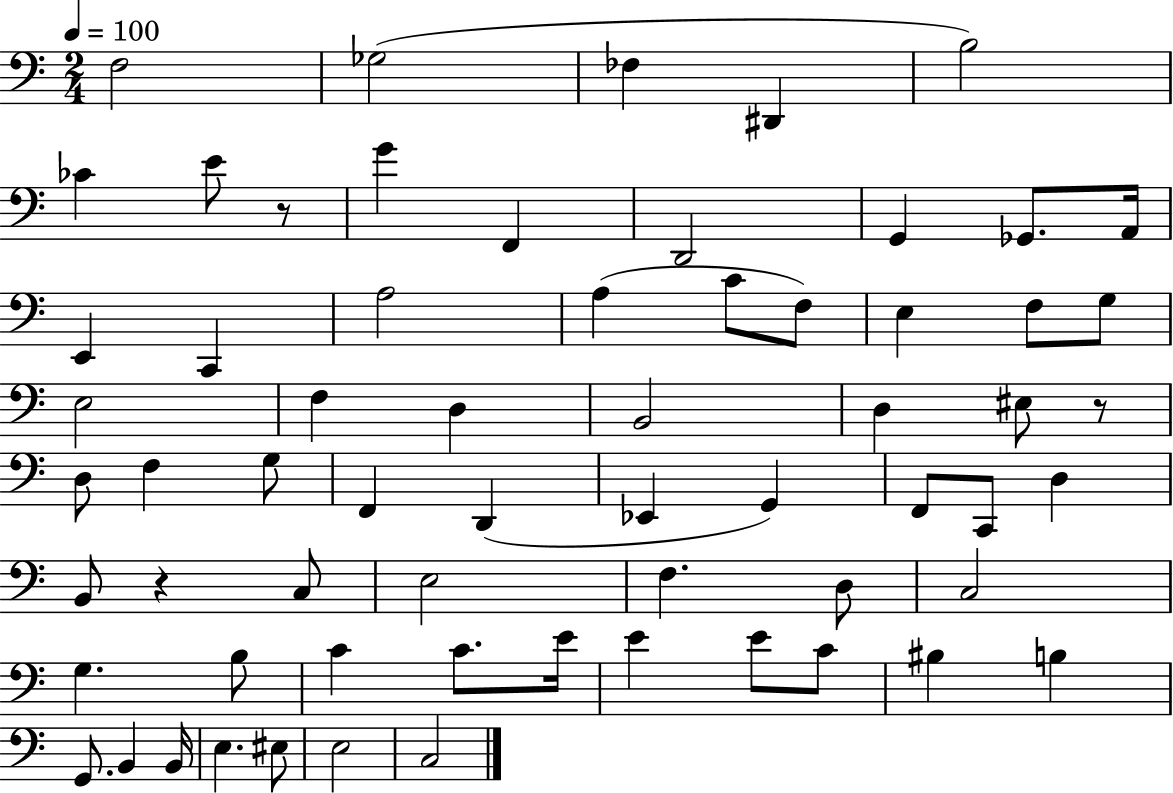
{
  \clef bass
  \numericTimeSignature
  \time 2/4
  \key c \major
  \tempo 4 = 100
  f2 | ges2( | fes4 dis,4 | b2) | \break ces'4 e'8 r8 | g'4 f,4 | d,2 | g,4 ges,8. a,16 | \break e,4 c,4 | a2 | a4( c'8 f8) | e4 f8 g8 | \break e2 | f4 d4 | b,2 | d4 eis8 r8 | \break d8 f4 g8 | f,4 d,4( | ees,4 g,4) | f,8 c,8 d4 | \break b,8 r4 c8 | e2 | f4. d8 | c2 | \break g4. b8 | c'4 c'8. e'16 | e'4 e'8 c'8 | bis4 b4 | \break g,8. b,4 b,16 | e4. eis8 | e2 | c2 | \break \bar "|."
}